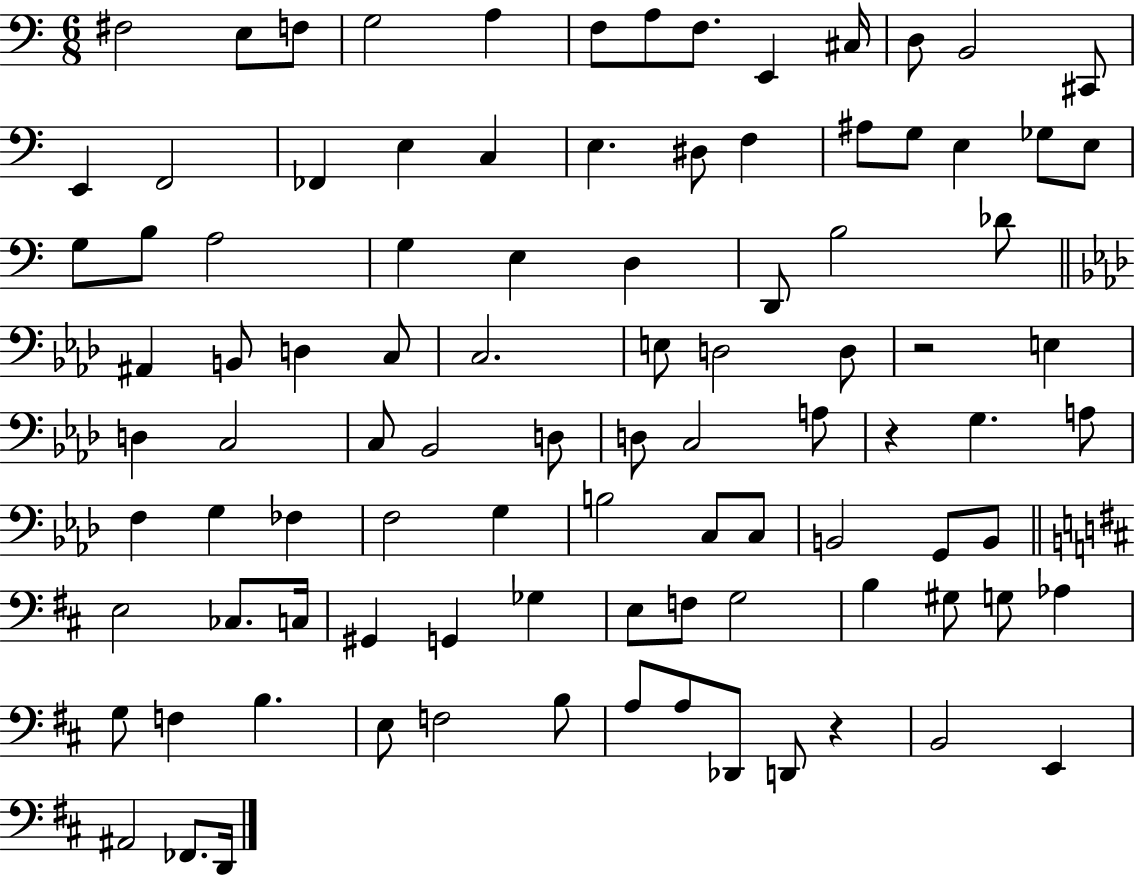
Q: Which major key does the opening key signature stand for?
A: C major